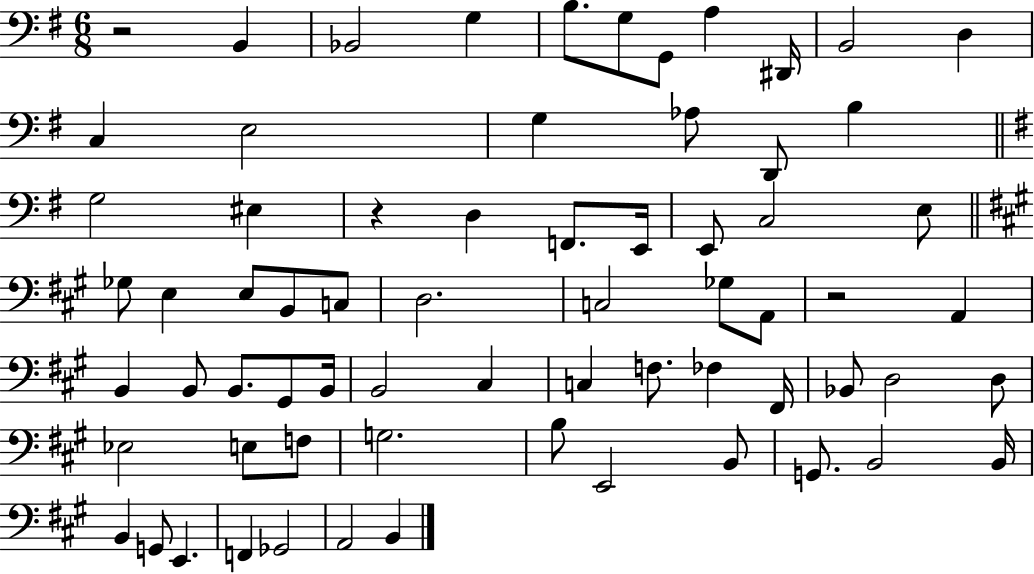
X:1
T:
M:6/8
L:1/8
K:G clef=bass
z4 B,,2 | _B,,4 G,2 | B,3/2 G, G,, A,2 ^D,,/2 | B,,4 D,2 |
C,2 E,4 | G,2 _A, D,, B,2 ||
K:G clef=bass
G,4 ^E,2 | z2 D,2 =F,,3/2 E,,/2 | E,, C,4 E, ||
K:A clef=bass
_G, E,2 E, B,, =C, | D,6 | =C,4 _G, A,, | z4 A,,2 |
B,,2 B,, B,,3/2 G,, B,,/2 | B,,4 C,2 | =C,2 =F,3/2 _F,2 ^F,,/2 | _B,, D,4 D, |
_E,4 =E, =F, | =G,6 | B, E,,4 B,, | =G,,3/2 B,,4 B,,/2 |
B,,2 =G,, E,,3 | =F,,2 _G,,4 | A,,4 B,,2 |]